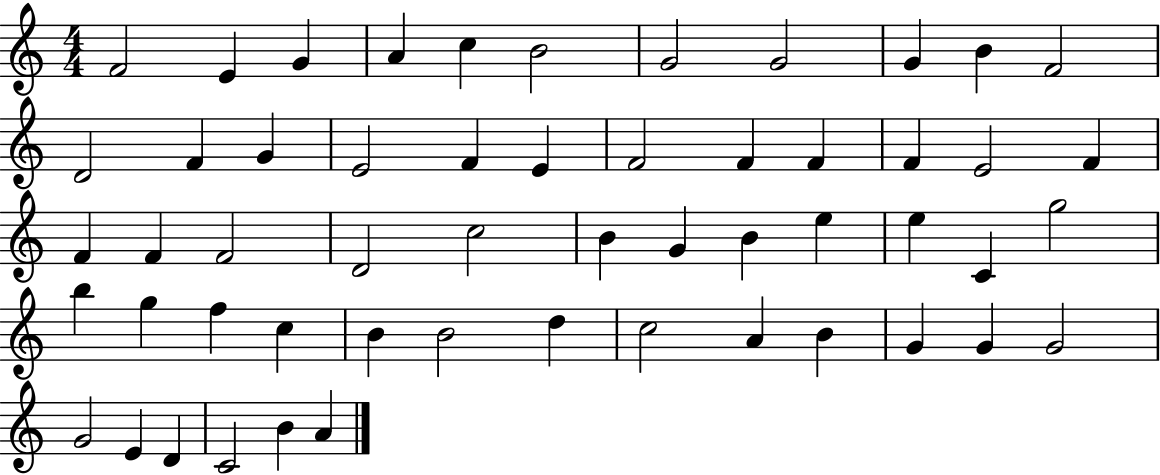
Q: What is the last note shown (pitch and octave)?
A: A4